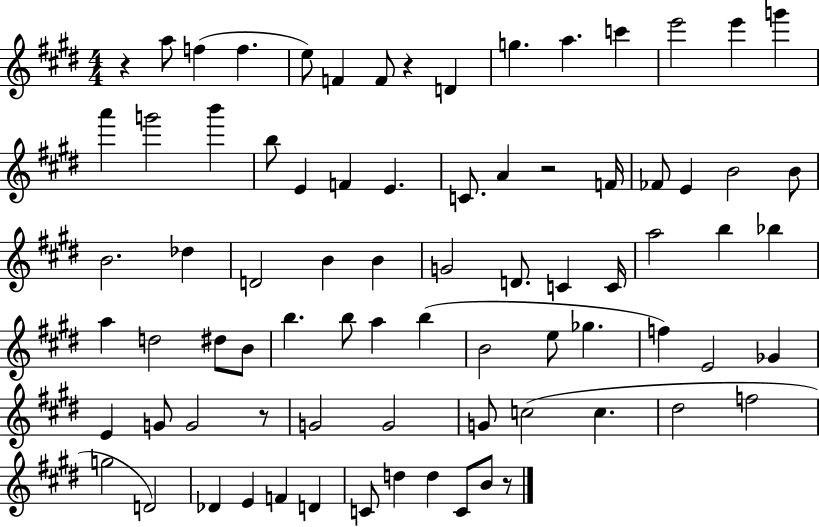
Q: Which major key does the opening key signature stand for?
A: E major